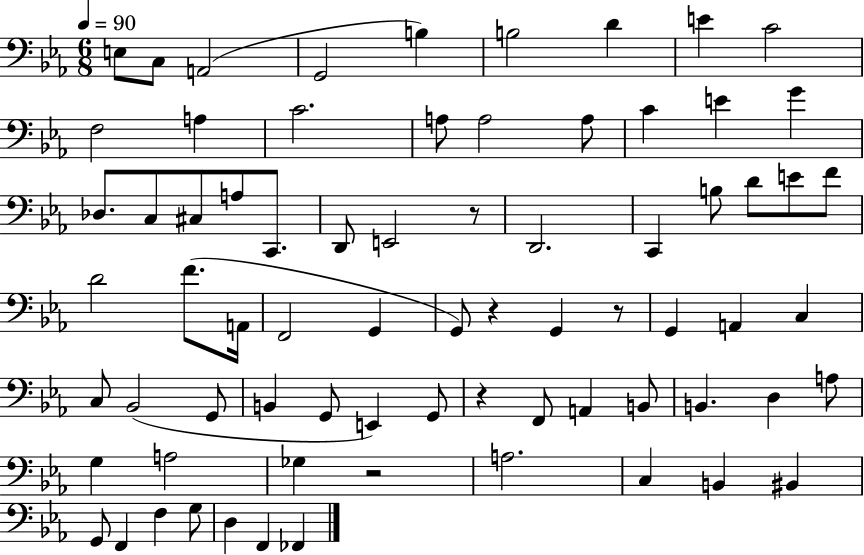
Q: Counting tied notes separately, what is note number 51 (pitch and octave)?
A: B2